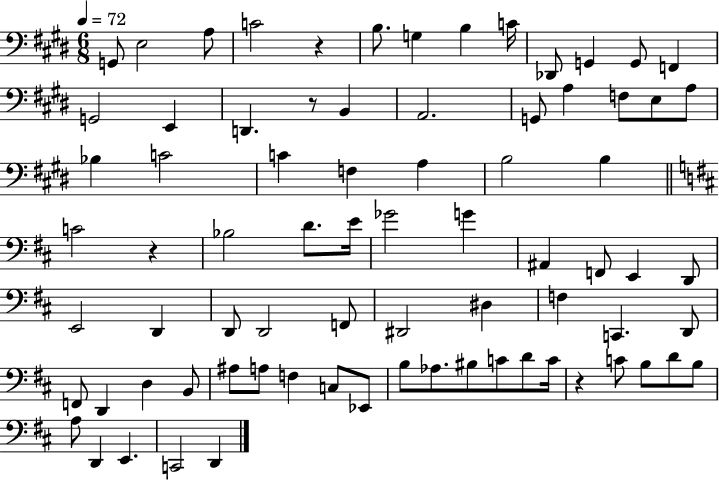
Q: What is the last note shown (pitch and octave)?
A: D2